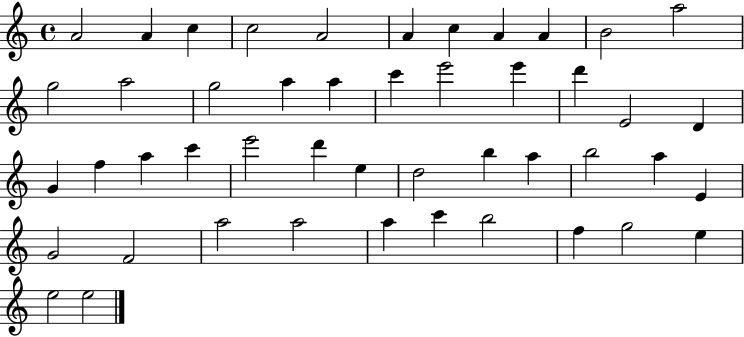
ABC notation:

X:1
T:
M:C
L:1/8
K:C
A4 A2 c2 | c4 A4 | A2 c2 A2 A2 | B4 a4 |
g4 a4 | g4 a2 a2 | c'2 e'4 e'2 | d'2 E4 D2 |
G2 f2 a2 c'2 | e'4 d'2 e2 | d4 b2 a2 | b4 a2 E2 |
G4 F4 | a4 a4 | a2 c'2 b4 | f2 g4 e2 |
e4 e4 |]